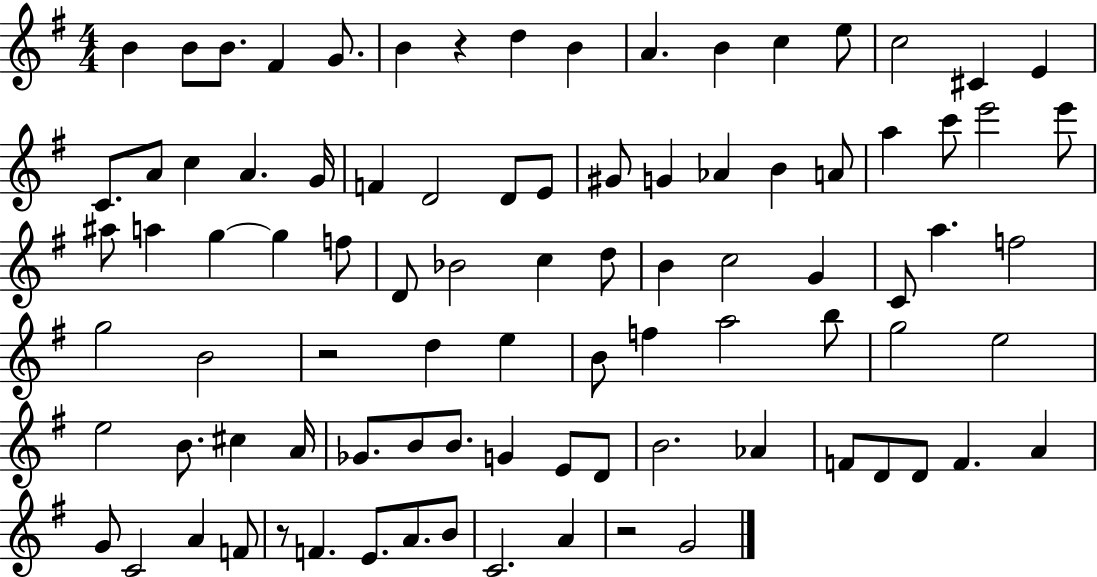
B4/q B4/e B4/e. F#4/q G4/e. B4/q R/q D5/q B4/q A4/q. B4/q C5/q E5/e C5/h C#4/q E4/q C4/e. A4/e C5/q A4/q. G4/s F4/q D4/h D4/e E4/e G#4/e G4/q Ab4/q B4/q A4/e A5/q C6/e E6/h E6/e A#5/e A5/q G5/q G5/q F5/e D4/e Bb4/h C5/q D5/e B4/q C5/h G4/q C4/e A5/q. F5/h G5/h B4/h R/h D5/q E5/q B4/e F5/q A5/h B5/e G5/h E5/h E5/h B4/e. C#5/q A4/s Gb4/e. B4/e B4/e. G4/q E4/e D4/e B4/h. Ab4/q F4/e D4/e D4/e F4/q. A4/q G4/e C4/h A4/q F4/e R/e F4/q. E4/e. A4/e. B4/e C4/h. A4/q R/h G4/h